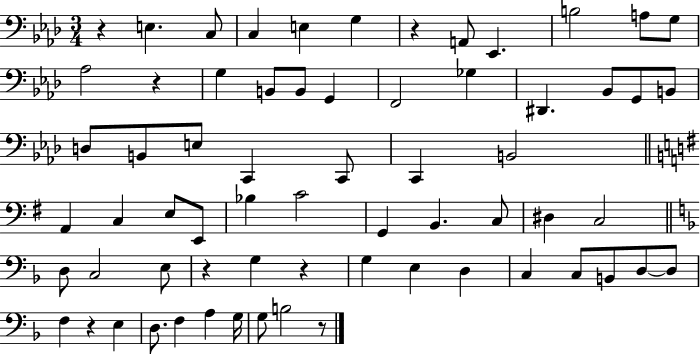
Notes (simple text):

R/q E3/q. C3/e C3/q E3/q G3/q R/q A2/e Eb2/q. B3/h A3/e G3/e Ab3/h R/q G3/q B2/e B2/e G2/q F2/h Gb3/q D#2/q. Bb2/e G2/e B2/e D3/e B2/e E3/e C2/q C2/e C2/q B2/h A2/q C3/q E3/e E2/e Bb3/q C4/h G2/q B2/q. C3/e D#3/q C3/h D3/e C3/h E3/e R/q G3/q R/q G3/q E3/q D3/q C3/q C3/e B2/e D3/e D3/e F3/q R/q E3/q D3/e. F3/q A3/q G3/s G3/e B3/h R/e